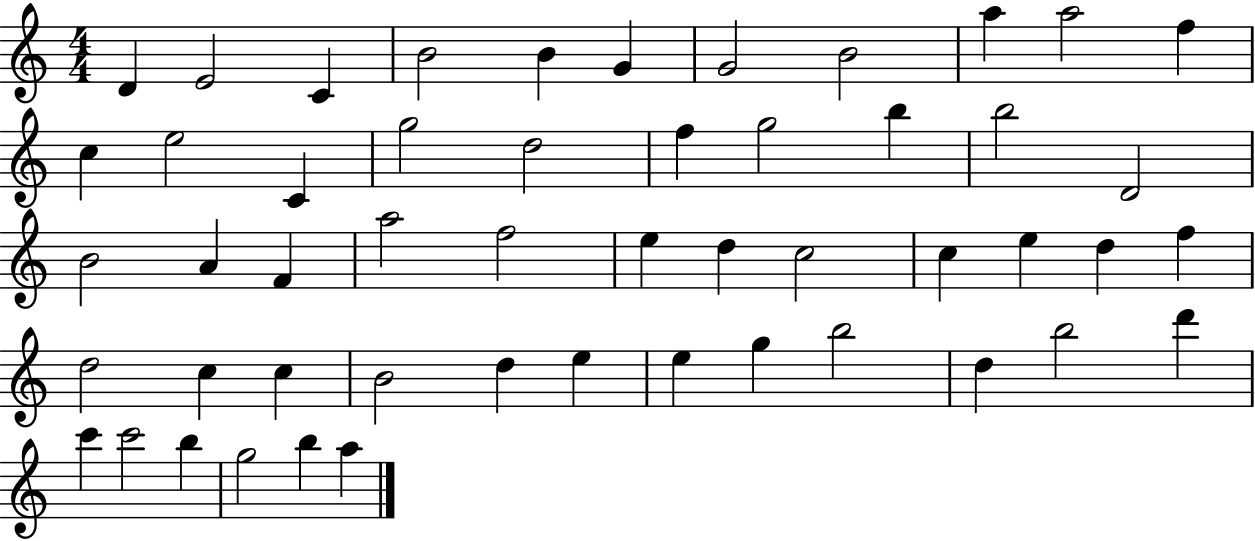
{
  \clef treble
  \numericTimeSignature
  \time 4/4
  \key c \major
  d'4 e'2 c'4 | b'2 b'4 g'4 | g'2 b'2 | a''4 a''2 f''4 | \break c''4 e''2 c'4 | g''2 d''2 | f''4 g''2 b''4 | b''2 d'2 | \break b'2 a'4 f'4 | a''2 f''2 | e''4 d''4 c''2 | c''4 e''4 d''4 f''4 | \break d''2 c''4 c''4 | b'2 d''4 e''4 | e''4 g''4 b''2 | d''4 b''2 d'''4 | \break c'''4 c'''2 b''4 | g''2 b''4 a''4 | \bar "|."
}